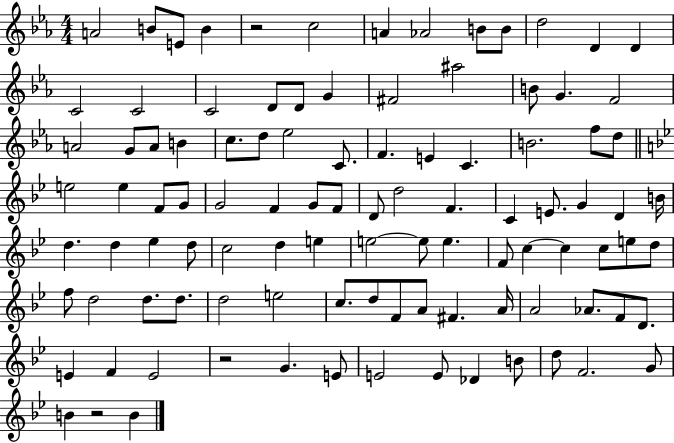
{
  \clef treble
  \numericTimeSignature
  \time 4/4
  \key ees \major
  a'2 b'8 e'8 b'4 | r2 c''2 | a'4 aes'2 b'8 b'8 | d''2 d'4 d'4 | \break c'2 c'2 | c'2 d'8 d'8 g'4 | fis'2 ais''2 | b'8 g'4. f'2 | \break a'2 g'8 a'8 b'4 | c''8. d''8 ees''2 c'8. | f'4. e'4 c'4. | b'2. f''8 d''8 | \break \bar "||" \break \key bes \major e''2 e''4 f'8 g'8 | g'2 f'4 g'8 f'8 | d'8 d''2 f'4. | c'4 e'8. g'4 d'4 b'16 | \break d''4. d''4 ees''4 d''8 | c''2 d''4 e''4 | e''2~ e''8 e''4. | f'8 c''4~ c''4 c''8 e''8 d''8 | \break f''8 d''2 d''8. d''8. | d''2 e''2 | c''8. d''8 f'8 a'8 fis'4. a'16 | a'2 aes'8. f'8 d'8. | \break e'4 f'4 e'2 | r2 g'4. e'8 | e'2 e'8 des'4 b'8 | d''8 f'2. g'8 | \break b'4 r2 b'4 | \bar "|."
}